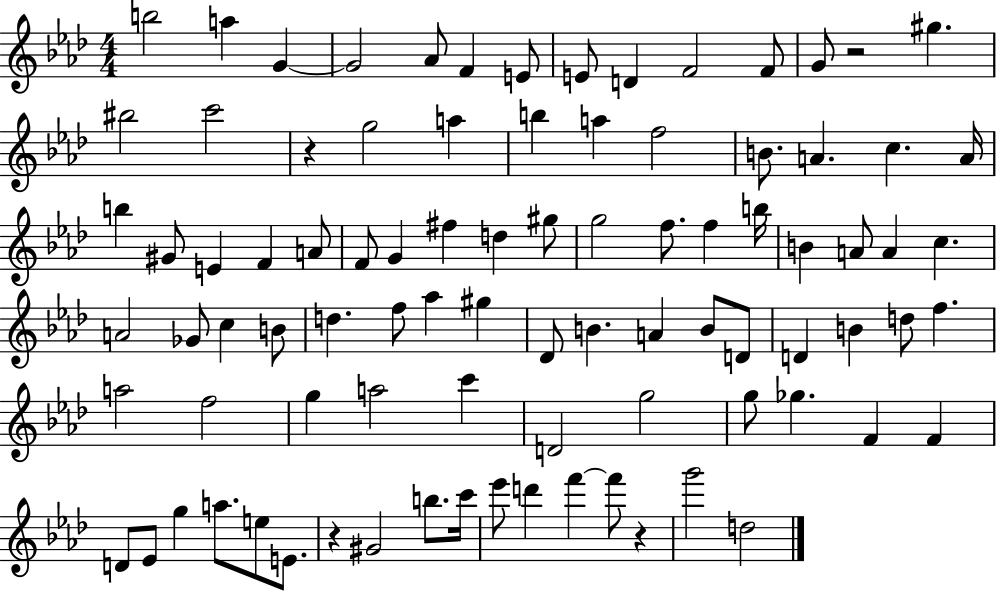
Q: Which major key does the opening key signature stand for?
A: Ab major